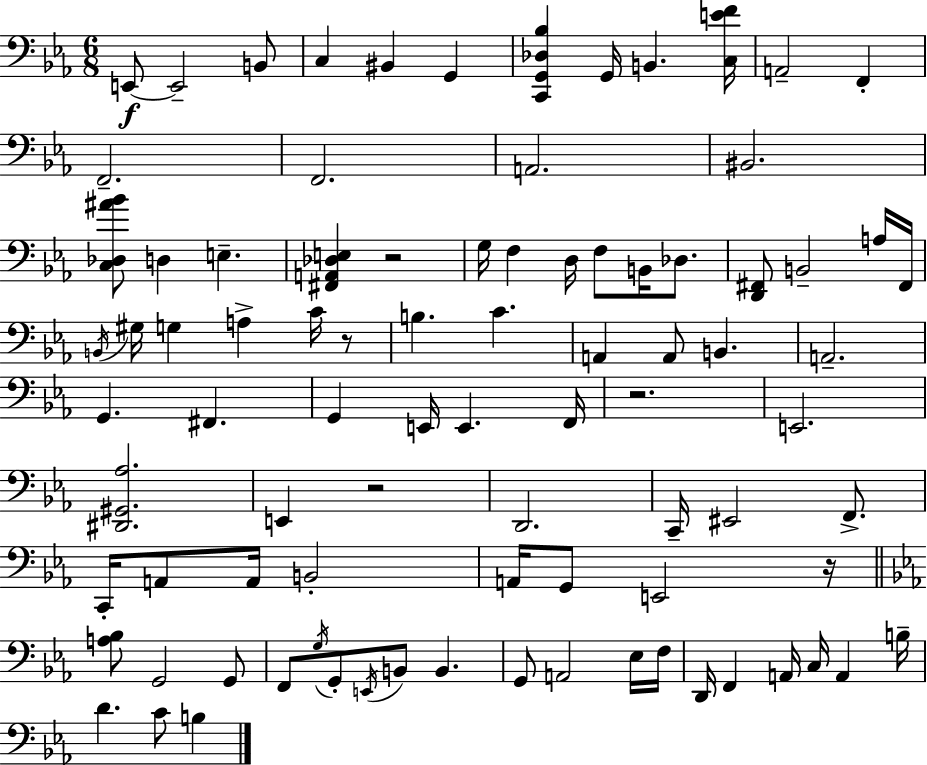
X:1
T:
M:6/8
L:1/8
K:Eb clef=bass
!f!=E,,- !tenuto!=E,,4 =B,, | C,2 ^B,,2 G,,2 | [C,,G,,_D,B,]2 G,,/2 =B,,3 [C,=EF]/2 | !tenuto!=A,,4 .F,,2 |
!tenuto!F,,6 | F,,6 | =A,,6 | ^B,,6 |
[C,_D,^AB] =D,2 !tenuto!=E,3 | [^F,,=A,,_D,=E,]2 z4 | G,/2 F,2 D,/2 F, =B,,/2 _D,3/2 | [D,,^F,,] !tenuto!=B,,4 =A,/2 ^F,,/2 |
{/=B,,/2} ^G,/2 =G,2 !accent!=A,2 C/2 z | =B,3 C3 | =A,,2 =A,, =B,,3 | !tenuto!=A,,6 |
G,,3 ^F,,3 | G,,2 =E,,/2 =E,,3 F,,/2 | z6 | =E,,6 |
[^D,,^G,,A,]6 | =E,,2 z4 | D,,6 | !tenuto!C,,/2 ^E,,4 !accent!F,,3/2 |
.C,,/2 =A,, =A,,/2 .=B,,4 | =A,,/2 G,, =E,,4 z/2 ||
K:Eb clef=bass
[=A,B,] G,,4 G,, | F,, {/G,/2} .G,, {/=E,,/2} =B,, =B,,3 | G,, =A,,4 E,/2 F,/2 | D,,/2 F,,2 =A,,/2 C,/2 =A,,2 !tenuto!=B,/2 |
D3 C =B,2 |]